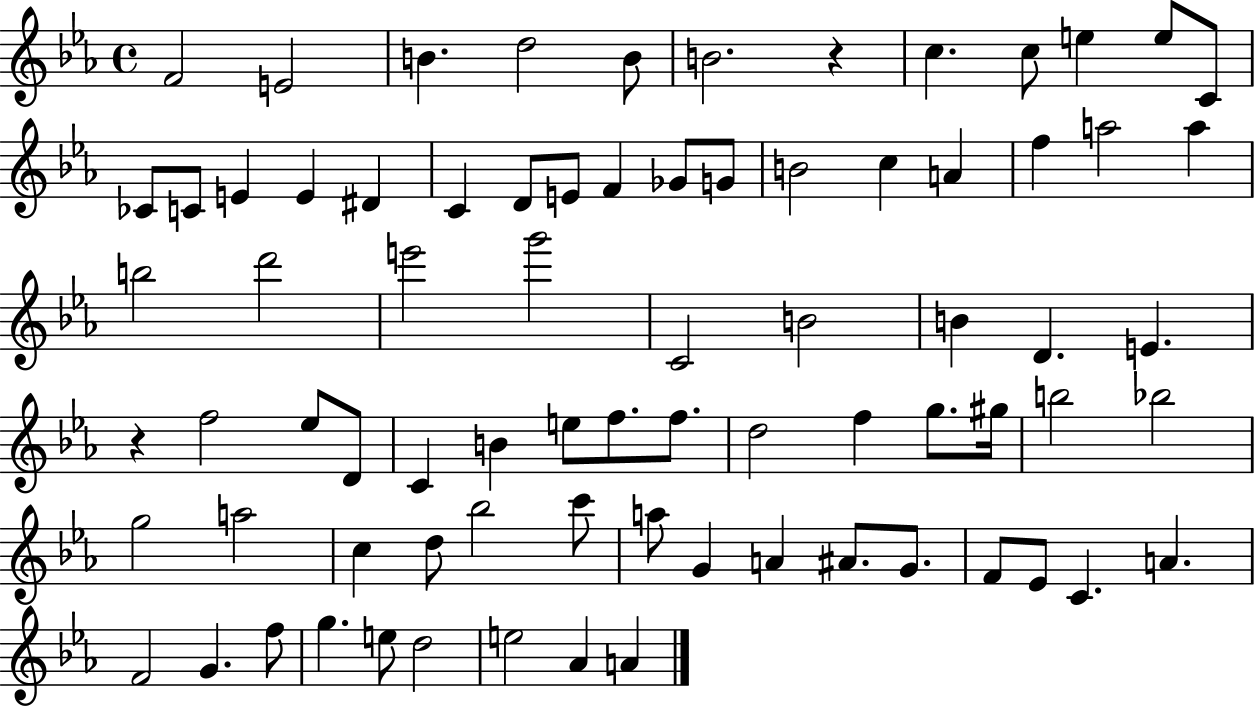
F4/h E4/h B4/q. D5/h B4/e B4/h. R/q C5/q. C5/e E5/q E5/e C4/e Cb4/e C4/e E4/q E4/q D#4/q C4/q D4/e E4/e F4/q Gb4/e G4/e B4/h C5/q A4/q F5/q A5/h A5/q B5/h D6/h E6/h G6/h C4/h B4/h B4/q D4/q. E4/q. R/q F5/h Eb5/e D4/e C4/q B4/q E5/e F5/e. F5/e. D5/h F5/q G5/e. G#5/s B5/h Bb5/h G5/h A5/h C5/q D5/e Bb5/h C6/e A5/e G4/q A4/q A#4/e. G4/e. F4/e Eb4/e C4/q. A4/q. F4/h G4/q. F5/e G5/q. E5/e D5/h E5/h Ab4/q A4/q